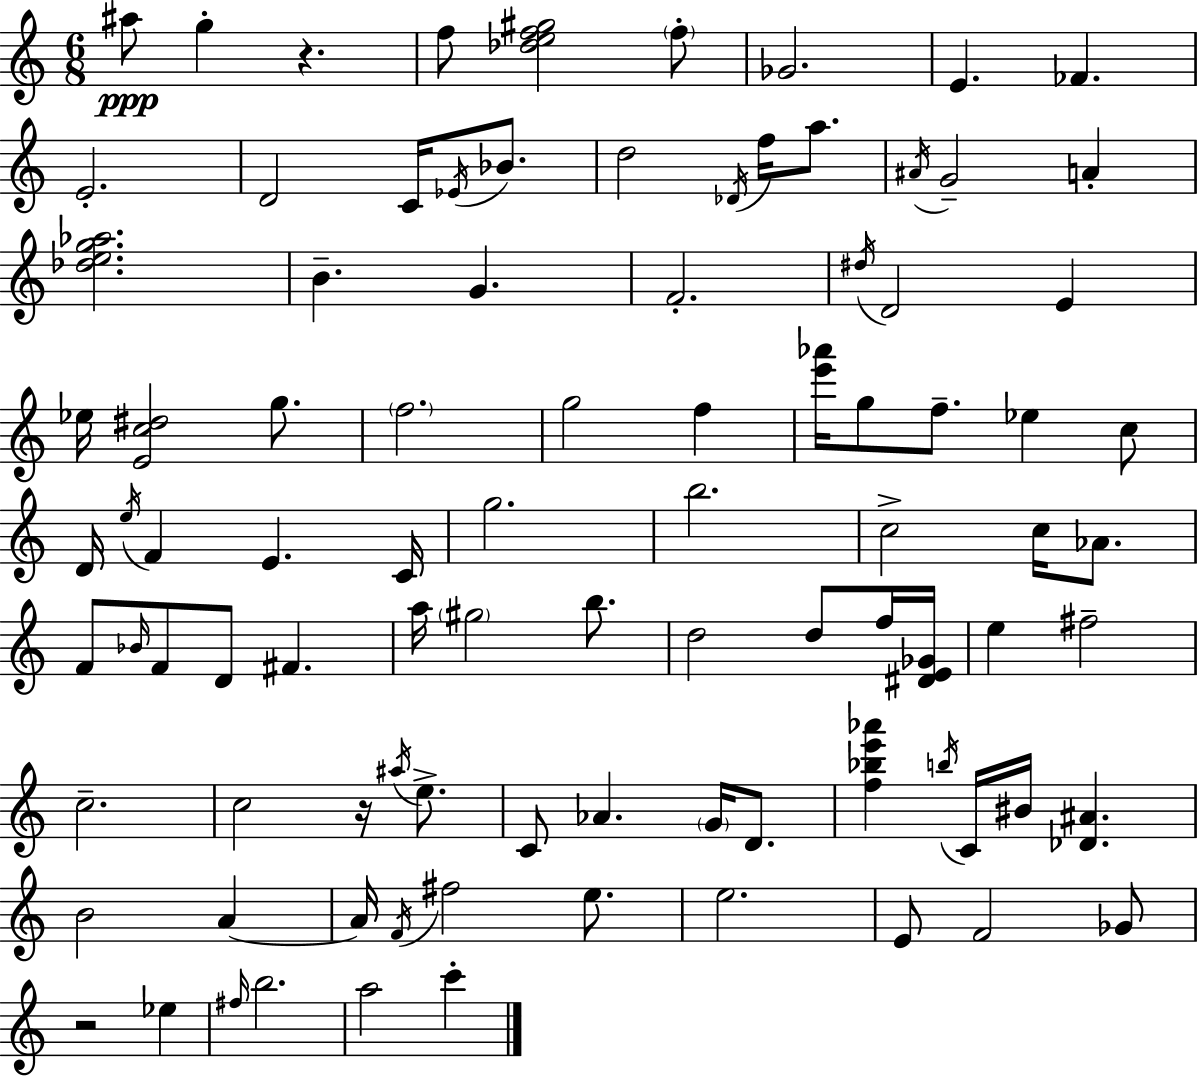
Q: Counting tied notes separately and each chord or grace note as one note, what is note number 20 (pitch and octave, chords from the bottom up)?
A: A4